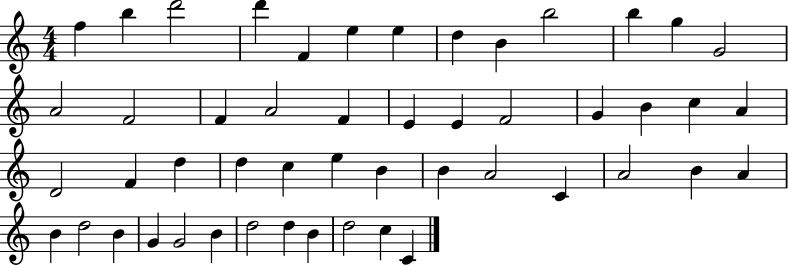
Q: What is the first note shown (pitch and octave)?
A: F5